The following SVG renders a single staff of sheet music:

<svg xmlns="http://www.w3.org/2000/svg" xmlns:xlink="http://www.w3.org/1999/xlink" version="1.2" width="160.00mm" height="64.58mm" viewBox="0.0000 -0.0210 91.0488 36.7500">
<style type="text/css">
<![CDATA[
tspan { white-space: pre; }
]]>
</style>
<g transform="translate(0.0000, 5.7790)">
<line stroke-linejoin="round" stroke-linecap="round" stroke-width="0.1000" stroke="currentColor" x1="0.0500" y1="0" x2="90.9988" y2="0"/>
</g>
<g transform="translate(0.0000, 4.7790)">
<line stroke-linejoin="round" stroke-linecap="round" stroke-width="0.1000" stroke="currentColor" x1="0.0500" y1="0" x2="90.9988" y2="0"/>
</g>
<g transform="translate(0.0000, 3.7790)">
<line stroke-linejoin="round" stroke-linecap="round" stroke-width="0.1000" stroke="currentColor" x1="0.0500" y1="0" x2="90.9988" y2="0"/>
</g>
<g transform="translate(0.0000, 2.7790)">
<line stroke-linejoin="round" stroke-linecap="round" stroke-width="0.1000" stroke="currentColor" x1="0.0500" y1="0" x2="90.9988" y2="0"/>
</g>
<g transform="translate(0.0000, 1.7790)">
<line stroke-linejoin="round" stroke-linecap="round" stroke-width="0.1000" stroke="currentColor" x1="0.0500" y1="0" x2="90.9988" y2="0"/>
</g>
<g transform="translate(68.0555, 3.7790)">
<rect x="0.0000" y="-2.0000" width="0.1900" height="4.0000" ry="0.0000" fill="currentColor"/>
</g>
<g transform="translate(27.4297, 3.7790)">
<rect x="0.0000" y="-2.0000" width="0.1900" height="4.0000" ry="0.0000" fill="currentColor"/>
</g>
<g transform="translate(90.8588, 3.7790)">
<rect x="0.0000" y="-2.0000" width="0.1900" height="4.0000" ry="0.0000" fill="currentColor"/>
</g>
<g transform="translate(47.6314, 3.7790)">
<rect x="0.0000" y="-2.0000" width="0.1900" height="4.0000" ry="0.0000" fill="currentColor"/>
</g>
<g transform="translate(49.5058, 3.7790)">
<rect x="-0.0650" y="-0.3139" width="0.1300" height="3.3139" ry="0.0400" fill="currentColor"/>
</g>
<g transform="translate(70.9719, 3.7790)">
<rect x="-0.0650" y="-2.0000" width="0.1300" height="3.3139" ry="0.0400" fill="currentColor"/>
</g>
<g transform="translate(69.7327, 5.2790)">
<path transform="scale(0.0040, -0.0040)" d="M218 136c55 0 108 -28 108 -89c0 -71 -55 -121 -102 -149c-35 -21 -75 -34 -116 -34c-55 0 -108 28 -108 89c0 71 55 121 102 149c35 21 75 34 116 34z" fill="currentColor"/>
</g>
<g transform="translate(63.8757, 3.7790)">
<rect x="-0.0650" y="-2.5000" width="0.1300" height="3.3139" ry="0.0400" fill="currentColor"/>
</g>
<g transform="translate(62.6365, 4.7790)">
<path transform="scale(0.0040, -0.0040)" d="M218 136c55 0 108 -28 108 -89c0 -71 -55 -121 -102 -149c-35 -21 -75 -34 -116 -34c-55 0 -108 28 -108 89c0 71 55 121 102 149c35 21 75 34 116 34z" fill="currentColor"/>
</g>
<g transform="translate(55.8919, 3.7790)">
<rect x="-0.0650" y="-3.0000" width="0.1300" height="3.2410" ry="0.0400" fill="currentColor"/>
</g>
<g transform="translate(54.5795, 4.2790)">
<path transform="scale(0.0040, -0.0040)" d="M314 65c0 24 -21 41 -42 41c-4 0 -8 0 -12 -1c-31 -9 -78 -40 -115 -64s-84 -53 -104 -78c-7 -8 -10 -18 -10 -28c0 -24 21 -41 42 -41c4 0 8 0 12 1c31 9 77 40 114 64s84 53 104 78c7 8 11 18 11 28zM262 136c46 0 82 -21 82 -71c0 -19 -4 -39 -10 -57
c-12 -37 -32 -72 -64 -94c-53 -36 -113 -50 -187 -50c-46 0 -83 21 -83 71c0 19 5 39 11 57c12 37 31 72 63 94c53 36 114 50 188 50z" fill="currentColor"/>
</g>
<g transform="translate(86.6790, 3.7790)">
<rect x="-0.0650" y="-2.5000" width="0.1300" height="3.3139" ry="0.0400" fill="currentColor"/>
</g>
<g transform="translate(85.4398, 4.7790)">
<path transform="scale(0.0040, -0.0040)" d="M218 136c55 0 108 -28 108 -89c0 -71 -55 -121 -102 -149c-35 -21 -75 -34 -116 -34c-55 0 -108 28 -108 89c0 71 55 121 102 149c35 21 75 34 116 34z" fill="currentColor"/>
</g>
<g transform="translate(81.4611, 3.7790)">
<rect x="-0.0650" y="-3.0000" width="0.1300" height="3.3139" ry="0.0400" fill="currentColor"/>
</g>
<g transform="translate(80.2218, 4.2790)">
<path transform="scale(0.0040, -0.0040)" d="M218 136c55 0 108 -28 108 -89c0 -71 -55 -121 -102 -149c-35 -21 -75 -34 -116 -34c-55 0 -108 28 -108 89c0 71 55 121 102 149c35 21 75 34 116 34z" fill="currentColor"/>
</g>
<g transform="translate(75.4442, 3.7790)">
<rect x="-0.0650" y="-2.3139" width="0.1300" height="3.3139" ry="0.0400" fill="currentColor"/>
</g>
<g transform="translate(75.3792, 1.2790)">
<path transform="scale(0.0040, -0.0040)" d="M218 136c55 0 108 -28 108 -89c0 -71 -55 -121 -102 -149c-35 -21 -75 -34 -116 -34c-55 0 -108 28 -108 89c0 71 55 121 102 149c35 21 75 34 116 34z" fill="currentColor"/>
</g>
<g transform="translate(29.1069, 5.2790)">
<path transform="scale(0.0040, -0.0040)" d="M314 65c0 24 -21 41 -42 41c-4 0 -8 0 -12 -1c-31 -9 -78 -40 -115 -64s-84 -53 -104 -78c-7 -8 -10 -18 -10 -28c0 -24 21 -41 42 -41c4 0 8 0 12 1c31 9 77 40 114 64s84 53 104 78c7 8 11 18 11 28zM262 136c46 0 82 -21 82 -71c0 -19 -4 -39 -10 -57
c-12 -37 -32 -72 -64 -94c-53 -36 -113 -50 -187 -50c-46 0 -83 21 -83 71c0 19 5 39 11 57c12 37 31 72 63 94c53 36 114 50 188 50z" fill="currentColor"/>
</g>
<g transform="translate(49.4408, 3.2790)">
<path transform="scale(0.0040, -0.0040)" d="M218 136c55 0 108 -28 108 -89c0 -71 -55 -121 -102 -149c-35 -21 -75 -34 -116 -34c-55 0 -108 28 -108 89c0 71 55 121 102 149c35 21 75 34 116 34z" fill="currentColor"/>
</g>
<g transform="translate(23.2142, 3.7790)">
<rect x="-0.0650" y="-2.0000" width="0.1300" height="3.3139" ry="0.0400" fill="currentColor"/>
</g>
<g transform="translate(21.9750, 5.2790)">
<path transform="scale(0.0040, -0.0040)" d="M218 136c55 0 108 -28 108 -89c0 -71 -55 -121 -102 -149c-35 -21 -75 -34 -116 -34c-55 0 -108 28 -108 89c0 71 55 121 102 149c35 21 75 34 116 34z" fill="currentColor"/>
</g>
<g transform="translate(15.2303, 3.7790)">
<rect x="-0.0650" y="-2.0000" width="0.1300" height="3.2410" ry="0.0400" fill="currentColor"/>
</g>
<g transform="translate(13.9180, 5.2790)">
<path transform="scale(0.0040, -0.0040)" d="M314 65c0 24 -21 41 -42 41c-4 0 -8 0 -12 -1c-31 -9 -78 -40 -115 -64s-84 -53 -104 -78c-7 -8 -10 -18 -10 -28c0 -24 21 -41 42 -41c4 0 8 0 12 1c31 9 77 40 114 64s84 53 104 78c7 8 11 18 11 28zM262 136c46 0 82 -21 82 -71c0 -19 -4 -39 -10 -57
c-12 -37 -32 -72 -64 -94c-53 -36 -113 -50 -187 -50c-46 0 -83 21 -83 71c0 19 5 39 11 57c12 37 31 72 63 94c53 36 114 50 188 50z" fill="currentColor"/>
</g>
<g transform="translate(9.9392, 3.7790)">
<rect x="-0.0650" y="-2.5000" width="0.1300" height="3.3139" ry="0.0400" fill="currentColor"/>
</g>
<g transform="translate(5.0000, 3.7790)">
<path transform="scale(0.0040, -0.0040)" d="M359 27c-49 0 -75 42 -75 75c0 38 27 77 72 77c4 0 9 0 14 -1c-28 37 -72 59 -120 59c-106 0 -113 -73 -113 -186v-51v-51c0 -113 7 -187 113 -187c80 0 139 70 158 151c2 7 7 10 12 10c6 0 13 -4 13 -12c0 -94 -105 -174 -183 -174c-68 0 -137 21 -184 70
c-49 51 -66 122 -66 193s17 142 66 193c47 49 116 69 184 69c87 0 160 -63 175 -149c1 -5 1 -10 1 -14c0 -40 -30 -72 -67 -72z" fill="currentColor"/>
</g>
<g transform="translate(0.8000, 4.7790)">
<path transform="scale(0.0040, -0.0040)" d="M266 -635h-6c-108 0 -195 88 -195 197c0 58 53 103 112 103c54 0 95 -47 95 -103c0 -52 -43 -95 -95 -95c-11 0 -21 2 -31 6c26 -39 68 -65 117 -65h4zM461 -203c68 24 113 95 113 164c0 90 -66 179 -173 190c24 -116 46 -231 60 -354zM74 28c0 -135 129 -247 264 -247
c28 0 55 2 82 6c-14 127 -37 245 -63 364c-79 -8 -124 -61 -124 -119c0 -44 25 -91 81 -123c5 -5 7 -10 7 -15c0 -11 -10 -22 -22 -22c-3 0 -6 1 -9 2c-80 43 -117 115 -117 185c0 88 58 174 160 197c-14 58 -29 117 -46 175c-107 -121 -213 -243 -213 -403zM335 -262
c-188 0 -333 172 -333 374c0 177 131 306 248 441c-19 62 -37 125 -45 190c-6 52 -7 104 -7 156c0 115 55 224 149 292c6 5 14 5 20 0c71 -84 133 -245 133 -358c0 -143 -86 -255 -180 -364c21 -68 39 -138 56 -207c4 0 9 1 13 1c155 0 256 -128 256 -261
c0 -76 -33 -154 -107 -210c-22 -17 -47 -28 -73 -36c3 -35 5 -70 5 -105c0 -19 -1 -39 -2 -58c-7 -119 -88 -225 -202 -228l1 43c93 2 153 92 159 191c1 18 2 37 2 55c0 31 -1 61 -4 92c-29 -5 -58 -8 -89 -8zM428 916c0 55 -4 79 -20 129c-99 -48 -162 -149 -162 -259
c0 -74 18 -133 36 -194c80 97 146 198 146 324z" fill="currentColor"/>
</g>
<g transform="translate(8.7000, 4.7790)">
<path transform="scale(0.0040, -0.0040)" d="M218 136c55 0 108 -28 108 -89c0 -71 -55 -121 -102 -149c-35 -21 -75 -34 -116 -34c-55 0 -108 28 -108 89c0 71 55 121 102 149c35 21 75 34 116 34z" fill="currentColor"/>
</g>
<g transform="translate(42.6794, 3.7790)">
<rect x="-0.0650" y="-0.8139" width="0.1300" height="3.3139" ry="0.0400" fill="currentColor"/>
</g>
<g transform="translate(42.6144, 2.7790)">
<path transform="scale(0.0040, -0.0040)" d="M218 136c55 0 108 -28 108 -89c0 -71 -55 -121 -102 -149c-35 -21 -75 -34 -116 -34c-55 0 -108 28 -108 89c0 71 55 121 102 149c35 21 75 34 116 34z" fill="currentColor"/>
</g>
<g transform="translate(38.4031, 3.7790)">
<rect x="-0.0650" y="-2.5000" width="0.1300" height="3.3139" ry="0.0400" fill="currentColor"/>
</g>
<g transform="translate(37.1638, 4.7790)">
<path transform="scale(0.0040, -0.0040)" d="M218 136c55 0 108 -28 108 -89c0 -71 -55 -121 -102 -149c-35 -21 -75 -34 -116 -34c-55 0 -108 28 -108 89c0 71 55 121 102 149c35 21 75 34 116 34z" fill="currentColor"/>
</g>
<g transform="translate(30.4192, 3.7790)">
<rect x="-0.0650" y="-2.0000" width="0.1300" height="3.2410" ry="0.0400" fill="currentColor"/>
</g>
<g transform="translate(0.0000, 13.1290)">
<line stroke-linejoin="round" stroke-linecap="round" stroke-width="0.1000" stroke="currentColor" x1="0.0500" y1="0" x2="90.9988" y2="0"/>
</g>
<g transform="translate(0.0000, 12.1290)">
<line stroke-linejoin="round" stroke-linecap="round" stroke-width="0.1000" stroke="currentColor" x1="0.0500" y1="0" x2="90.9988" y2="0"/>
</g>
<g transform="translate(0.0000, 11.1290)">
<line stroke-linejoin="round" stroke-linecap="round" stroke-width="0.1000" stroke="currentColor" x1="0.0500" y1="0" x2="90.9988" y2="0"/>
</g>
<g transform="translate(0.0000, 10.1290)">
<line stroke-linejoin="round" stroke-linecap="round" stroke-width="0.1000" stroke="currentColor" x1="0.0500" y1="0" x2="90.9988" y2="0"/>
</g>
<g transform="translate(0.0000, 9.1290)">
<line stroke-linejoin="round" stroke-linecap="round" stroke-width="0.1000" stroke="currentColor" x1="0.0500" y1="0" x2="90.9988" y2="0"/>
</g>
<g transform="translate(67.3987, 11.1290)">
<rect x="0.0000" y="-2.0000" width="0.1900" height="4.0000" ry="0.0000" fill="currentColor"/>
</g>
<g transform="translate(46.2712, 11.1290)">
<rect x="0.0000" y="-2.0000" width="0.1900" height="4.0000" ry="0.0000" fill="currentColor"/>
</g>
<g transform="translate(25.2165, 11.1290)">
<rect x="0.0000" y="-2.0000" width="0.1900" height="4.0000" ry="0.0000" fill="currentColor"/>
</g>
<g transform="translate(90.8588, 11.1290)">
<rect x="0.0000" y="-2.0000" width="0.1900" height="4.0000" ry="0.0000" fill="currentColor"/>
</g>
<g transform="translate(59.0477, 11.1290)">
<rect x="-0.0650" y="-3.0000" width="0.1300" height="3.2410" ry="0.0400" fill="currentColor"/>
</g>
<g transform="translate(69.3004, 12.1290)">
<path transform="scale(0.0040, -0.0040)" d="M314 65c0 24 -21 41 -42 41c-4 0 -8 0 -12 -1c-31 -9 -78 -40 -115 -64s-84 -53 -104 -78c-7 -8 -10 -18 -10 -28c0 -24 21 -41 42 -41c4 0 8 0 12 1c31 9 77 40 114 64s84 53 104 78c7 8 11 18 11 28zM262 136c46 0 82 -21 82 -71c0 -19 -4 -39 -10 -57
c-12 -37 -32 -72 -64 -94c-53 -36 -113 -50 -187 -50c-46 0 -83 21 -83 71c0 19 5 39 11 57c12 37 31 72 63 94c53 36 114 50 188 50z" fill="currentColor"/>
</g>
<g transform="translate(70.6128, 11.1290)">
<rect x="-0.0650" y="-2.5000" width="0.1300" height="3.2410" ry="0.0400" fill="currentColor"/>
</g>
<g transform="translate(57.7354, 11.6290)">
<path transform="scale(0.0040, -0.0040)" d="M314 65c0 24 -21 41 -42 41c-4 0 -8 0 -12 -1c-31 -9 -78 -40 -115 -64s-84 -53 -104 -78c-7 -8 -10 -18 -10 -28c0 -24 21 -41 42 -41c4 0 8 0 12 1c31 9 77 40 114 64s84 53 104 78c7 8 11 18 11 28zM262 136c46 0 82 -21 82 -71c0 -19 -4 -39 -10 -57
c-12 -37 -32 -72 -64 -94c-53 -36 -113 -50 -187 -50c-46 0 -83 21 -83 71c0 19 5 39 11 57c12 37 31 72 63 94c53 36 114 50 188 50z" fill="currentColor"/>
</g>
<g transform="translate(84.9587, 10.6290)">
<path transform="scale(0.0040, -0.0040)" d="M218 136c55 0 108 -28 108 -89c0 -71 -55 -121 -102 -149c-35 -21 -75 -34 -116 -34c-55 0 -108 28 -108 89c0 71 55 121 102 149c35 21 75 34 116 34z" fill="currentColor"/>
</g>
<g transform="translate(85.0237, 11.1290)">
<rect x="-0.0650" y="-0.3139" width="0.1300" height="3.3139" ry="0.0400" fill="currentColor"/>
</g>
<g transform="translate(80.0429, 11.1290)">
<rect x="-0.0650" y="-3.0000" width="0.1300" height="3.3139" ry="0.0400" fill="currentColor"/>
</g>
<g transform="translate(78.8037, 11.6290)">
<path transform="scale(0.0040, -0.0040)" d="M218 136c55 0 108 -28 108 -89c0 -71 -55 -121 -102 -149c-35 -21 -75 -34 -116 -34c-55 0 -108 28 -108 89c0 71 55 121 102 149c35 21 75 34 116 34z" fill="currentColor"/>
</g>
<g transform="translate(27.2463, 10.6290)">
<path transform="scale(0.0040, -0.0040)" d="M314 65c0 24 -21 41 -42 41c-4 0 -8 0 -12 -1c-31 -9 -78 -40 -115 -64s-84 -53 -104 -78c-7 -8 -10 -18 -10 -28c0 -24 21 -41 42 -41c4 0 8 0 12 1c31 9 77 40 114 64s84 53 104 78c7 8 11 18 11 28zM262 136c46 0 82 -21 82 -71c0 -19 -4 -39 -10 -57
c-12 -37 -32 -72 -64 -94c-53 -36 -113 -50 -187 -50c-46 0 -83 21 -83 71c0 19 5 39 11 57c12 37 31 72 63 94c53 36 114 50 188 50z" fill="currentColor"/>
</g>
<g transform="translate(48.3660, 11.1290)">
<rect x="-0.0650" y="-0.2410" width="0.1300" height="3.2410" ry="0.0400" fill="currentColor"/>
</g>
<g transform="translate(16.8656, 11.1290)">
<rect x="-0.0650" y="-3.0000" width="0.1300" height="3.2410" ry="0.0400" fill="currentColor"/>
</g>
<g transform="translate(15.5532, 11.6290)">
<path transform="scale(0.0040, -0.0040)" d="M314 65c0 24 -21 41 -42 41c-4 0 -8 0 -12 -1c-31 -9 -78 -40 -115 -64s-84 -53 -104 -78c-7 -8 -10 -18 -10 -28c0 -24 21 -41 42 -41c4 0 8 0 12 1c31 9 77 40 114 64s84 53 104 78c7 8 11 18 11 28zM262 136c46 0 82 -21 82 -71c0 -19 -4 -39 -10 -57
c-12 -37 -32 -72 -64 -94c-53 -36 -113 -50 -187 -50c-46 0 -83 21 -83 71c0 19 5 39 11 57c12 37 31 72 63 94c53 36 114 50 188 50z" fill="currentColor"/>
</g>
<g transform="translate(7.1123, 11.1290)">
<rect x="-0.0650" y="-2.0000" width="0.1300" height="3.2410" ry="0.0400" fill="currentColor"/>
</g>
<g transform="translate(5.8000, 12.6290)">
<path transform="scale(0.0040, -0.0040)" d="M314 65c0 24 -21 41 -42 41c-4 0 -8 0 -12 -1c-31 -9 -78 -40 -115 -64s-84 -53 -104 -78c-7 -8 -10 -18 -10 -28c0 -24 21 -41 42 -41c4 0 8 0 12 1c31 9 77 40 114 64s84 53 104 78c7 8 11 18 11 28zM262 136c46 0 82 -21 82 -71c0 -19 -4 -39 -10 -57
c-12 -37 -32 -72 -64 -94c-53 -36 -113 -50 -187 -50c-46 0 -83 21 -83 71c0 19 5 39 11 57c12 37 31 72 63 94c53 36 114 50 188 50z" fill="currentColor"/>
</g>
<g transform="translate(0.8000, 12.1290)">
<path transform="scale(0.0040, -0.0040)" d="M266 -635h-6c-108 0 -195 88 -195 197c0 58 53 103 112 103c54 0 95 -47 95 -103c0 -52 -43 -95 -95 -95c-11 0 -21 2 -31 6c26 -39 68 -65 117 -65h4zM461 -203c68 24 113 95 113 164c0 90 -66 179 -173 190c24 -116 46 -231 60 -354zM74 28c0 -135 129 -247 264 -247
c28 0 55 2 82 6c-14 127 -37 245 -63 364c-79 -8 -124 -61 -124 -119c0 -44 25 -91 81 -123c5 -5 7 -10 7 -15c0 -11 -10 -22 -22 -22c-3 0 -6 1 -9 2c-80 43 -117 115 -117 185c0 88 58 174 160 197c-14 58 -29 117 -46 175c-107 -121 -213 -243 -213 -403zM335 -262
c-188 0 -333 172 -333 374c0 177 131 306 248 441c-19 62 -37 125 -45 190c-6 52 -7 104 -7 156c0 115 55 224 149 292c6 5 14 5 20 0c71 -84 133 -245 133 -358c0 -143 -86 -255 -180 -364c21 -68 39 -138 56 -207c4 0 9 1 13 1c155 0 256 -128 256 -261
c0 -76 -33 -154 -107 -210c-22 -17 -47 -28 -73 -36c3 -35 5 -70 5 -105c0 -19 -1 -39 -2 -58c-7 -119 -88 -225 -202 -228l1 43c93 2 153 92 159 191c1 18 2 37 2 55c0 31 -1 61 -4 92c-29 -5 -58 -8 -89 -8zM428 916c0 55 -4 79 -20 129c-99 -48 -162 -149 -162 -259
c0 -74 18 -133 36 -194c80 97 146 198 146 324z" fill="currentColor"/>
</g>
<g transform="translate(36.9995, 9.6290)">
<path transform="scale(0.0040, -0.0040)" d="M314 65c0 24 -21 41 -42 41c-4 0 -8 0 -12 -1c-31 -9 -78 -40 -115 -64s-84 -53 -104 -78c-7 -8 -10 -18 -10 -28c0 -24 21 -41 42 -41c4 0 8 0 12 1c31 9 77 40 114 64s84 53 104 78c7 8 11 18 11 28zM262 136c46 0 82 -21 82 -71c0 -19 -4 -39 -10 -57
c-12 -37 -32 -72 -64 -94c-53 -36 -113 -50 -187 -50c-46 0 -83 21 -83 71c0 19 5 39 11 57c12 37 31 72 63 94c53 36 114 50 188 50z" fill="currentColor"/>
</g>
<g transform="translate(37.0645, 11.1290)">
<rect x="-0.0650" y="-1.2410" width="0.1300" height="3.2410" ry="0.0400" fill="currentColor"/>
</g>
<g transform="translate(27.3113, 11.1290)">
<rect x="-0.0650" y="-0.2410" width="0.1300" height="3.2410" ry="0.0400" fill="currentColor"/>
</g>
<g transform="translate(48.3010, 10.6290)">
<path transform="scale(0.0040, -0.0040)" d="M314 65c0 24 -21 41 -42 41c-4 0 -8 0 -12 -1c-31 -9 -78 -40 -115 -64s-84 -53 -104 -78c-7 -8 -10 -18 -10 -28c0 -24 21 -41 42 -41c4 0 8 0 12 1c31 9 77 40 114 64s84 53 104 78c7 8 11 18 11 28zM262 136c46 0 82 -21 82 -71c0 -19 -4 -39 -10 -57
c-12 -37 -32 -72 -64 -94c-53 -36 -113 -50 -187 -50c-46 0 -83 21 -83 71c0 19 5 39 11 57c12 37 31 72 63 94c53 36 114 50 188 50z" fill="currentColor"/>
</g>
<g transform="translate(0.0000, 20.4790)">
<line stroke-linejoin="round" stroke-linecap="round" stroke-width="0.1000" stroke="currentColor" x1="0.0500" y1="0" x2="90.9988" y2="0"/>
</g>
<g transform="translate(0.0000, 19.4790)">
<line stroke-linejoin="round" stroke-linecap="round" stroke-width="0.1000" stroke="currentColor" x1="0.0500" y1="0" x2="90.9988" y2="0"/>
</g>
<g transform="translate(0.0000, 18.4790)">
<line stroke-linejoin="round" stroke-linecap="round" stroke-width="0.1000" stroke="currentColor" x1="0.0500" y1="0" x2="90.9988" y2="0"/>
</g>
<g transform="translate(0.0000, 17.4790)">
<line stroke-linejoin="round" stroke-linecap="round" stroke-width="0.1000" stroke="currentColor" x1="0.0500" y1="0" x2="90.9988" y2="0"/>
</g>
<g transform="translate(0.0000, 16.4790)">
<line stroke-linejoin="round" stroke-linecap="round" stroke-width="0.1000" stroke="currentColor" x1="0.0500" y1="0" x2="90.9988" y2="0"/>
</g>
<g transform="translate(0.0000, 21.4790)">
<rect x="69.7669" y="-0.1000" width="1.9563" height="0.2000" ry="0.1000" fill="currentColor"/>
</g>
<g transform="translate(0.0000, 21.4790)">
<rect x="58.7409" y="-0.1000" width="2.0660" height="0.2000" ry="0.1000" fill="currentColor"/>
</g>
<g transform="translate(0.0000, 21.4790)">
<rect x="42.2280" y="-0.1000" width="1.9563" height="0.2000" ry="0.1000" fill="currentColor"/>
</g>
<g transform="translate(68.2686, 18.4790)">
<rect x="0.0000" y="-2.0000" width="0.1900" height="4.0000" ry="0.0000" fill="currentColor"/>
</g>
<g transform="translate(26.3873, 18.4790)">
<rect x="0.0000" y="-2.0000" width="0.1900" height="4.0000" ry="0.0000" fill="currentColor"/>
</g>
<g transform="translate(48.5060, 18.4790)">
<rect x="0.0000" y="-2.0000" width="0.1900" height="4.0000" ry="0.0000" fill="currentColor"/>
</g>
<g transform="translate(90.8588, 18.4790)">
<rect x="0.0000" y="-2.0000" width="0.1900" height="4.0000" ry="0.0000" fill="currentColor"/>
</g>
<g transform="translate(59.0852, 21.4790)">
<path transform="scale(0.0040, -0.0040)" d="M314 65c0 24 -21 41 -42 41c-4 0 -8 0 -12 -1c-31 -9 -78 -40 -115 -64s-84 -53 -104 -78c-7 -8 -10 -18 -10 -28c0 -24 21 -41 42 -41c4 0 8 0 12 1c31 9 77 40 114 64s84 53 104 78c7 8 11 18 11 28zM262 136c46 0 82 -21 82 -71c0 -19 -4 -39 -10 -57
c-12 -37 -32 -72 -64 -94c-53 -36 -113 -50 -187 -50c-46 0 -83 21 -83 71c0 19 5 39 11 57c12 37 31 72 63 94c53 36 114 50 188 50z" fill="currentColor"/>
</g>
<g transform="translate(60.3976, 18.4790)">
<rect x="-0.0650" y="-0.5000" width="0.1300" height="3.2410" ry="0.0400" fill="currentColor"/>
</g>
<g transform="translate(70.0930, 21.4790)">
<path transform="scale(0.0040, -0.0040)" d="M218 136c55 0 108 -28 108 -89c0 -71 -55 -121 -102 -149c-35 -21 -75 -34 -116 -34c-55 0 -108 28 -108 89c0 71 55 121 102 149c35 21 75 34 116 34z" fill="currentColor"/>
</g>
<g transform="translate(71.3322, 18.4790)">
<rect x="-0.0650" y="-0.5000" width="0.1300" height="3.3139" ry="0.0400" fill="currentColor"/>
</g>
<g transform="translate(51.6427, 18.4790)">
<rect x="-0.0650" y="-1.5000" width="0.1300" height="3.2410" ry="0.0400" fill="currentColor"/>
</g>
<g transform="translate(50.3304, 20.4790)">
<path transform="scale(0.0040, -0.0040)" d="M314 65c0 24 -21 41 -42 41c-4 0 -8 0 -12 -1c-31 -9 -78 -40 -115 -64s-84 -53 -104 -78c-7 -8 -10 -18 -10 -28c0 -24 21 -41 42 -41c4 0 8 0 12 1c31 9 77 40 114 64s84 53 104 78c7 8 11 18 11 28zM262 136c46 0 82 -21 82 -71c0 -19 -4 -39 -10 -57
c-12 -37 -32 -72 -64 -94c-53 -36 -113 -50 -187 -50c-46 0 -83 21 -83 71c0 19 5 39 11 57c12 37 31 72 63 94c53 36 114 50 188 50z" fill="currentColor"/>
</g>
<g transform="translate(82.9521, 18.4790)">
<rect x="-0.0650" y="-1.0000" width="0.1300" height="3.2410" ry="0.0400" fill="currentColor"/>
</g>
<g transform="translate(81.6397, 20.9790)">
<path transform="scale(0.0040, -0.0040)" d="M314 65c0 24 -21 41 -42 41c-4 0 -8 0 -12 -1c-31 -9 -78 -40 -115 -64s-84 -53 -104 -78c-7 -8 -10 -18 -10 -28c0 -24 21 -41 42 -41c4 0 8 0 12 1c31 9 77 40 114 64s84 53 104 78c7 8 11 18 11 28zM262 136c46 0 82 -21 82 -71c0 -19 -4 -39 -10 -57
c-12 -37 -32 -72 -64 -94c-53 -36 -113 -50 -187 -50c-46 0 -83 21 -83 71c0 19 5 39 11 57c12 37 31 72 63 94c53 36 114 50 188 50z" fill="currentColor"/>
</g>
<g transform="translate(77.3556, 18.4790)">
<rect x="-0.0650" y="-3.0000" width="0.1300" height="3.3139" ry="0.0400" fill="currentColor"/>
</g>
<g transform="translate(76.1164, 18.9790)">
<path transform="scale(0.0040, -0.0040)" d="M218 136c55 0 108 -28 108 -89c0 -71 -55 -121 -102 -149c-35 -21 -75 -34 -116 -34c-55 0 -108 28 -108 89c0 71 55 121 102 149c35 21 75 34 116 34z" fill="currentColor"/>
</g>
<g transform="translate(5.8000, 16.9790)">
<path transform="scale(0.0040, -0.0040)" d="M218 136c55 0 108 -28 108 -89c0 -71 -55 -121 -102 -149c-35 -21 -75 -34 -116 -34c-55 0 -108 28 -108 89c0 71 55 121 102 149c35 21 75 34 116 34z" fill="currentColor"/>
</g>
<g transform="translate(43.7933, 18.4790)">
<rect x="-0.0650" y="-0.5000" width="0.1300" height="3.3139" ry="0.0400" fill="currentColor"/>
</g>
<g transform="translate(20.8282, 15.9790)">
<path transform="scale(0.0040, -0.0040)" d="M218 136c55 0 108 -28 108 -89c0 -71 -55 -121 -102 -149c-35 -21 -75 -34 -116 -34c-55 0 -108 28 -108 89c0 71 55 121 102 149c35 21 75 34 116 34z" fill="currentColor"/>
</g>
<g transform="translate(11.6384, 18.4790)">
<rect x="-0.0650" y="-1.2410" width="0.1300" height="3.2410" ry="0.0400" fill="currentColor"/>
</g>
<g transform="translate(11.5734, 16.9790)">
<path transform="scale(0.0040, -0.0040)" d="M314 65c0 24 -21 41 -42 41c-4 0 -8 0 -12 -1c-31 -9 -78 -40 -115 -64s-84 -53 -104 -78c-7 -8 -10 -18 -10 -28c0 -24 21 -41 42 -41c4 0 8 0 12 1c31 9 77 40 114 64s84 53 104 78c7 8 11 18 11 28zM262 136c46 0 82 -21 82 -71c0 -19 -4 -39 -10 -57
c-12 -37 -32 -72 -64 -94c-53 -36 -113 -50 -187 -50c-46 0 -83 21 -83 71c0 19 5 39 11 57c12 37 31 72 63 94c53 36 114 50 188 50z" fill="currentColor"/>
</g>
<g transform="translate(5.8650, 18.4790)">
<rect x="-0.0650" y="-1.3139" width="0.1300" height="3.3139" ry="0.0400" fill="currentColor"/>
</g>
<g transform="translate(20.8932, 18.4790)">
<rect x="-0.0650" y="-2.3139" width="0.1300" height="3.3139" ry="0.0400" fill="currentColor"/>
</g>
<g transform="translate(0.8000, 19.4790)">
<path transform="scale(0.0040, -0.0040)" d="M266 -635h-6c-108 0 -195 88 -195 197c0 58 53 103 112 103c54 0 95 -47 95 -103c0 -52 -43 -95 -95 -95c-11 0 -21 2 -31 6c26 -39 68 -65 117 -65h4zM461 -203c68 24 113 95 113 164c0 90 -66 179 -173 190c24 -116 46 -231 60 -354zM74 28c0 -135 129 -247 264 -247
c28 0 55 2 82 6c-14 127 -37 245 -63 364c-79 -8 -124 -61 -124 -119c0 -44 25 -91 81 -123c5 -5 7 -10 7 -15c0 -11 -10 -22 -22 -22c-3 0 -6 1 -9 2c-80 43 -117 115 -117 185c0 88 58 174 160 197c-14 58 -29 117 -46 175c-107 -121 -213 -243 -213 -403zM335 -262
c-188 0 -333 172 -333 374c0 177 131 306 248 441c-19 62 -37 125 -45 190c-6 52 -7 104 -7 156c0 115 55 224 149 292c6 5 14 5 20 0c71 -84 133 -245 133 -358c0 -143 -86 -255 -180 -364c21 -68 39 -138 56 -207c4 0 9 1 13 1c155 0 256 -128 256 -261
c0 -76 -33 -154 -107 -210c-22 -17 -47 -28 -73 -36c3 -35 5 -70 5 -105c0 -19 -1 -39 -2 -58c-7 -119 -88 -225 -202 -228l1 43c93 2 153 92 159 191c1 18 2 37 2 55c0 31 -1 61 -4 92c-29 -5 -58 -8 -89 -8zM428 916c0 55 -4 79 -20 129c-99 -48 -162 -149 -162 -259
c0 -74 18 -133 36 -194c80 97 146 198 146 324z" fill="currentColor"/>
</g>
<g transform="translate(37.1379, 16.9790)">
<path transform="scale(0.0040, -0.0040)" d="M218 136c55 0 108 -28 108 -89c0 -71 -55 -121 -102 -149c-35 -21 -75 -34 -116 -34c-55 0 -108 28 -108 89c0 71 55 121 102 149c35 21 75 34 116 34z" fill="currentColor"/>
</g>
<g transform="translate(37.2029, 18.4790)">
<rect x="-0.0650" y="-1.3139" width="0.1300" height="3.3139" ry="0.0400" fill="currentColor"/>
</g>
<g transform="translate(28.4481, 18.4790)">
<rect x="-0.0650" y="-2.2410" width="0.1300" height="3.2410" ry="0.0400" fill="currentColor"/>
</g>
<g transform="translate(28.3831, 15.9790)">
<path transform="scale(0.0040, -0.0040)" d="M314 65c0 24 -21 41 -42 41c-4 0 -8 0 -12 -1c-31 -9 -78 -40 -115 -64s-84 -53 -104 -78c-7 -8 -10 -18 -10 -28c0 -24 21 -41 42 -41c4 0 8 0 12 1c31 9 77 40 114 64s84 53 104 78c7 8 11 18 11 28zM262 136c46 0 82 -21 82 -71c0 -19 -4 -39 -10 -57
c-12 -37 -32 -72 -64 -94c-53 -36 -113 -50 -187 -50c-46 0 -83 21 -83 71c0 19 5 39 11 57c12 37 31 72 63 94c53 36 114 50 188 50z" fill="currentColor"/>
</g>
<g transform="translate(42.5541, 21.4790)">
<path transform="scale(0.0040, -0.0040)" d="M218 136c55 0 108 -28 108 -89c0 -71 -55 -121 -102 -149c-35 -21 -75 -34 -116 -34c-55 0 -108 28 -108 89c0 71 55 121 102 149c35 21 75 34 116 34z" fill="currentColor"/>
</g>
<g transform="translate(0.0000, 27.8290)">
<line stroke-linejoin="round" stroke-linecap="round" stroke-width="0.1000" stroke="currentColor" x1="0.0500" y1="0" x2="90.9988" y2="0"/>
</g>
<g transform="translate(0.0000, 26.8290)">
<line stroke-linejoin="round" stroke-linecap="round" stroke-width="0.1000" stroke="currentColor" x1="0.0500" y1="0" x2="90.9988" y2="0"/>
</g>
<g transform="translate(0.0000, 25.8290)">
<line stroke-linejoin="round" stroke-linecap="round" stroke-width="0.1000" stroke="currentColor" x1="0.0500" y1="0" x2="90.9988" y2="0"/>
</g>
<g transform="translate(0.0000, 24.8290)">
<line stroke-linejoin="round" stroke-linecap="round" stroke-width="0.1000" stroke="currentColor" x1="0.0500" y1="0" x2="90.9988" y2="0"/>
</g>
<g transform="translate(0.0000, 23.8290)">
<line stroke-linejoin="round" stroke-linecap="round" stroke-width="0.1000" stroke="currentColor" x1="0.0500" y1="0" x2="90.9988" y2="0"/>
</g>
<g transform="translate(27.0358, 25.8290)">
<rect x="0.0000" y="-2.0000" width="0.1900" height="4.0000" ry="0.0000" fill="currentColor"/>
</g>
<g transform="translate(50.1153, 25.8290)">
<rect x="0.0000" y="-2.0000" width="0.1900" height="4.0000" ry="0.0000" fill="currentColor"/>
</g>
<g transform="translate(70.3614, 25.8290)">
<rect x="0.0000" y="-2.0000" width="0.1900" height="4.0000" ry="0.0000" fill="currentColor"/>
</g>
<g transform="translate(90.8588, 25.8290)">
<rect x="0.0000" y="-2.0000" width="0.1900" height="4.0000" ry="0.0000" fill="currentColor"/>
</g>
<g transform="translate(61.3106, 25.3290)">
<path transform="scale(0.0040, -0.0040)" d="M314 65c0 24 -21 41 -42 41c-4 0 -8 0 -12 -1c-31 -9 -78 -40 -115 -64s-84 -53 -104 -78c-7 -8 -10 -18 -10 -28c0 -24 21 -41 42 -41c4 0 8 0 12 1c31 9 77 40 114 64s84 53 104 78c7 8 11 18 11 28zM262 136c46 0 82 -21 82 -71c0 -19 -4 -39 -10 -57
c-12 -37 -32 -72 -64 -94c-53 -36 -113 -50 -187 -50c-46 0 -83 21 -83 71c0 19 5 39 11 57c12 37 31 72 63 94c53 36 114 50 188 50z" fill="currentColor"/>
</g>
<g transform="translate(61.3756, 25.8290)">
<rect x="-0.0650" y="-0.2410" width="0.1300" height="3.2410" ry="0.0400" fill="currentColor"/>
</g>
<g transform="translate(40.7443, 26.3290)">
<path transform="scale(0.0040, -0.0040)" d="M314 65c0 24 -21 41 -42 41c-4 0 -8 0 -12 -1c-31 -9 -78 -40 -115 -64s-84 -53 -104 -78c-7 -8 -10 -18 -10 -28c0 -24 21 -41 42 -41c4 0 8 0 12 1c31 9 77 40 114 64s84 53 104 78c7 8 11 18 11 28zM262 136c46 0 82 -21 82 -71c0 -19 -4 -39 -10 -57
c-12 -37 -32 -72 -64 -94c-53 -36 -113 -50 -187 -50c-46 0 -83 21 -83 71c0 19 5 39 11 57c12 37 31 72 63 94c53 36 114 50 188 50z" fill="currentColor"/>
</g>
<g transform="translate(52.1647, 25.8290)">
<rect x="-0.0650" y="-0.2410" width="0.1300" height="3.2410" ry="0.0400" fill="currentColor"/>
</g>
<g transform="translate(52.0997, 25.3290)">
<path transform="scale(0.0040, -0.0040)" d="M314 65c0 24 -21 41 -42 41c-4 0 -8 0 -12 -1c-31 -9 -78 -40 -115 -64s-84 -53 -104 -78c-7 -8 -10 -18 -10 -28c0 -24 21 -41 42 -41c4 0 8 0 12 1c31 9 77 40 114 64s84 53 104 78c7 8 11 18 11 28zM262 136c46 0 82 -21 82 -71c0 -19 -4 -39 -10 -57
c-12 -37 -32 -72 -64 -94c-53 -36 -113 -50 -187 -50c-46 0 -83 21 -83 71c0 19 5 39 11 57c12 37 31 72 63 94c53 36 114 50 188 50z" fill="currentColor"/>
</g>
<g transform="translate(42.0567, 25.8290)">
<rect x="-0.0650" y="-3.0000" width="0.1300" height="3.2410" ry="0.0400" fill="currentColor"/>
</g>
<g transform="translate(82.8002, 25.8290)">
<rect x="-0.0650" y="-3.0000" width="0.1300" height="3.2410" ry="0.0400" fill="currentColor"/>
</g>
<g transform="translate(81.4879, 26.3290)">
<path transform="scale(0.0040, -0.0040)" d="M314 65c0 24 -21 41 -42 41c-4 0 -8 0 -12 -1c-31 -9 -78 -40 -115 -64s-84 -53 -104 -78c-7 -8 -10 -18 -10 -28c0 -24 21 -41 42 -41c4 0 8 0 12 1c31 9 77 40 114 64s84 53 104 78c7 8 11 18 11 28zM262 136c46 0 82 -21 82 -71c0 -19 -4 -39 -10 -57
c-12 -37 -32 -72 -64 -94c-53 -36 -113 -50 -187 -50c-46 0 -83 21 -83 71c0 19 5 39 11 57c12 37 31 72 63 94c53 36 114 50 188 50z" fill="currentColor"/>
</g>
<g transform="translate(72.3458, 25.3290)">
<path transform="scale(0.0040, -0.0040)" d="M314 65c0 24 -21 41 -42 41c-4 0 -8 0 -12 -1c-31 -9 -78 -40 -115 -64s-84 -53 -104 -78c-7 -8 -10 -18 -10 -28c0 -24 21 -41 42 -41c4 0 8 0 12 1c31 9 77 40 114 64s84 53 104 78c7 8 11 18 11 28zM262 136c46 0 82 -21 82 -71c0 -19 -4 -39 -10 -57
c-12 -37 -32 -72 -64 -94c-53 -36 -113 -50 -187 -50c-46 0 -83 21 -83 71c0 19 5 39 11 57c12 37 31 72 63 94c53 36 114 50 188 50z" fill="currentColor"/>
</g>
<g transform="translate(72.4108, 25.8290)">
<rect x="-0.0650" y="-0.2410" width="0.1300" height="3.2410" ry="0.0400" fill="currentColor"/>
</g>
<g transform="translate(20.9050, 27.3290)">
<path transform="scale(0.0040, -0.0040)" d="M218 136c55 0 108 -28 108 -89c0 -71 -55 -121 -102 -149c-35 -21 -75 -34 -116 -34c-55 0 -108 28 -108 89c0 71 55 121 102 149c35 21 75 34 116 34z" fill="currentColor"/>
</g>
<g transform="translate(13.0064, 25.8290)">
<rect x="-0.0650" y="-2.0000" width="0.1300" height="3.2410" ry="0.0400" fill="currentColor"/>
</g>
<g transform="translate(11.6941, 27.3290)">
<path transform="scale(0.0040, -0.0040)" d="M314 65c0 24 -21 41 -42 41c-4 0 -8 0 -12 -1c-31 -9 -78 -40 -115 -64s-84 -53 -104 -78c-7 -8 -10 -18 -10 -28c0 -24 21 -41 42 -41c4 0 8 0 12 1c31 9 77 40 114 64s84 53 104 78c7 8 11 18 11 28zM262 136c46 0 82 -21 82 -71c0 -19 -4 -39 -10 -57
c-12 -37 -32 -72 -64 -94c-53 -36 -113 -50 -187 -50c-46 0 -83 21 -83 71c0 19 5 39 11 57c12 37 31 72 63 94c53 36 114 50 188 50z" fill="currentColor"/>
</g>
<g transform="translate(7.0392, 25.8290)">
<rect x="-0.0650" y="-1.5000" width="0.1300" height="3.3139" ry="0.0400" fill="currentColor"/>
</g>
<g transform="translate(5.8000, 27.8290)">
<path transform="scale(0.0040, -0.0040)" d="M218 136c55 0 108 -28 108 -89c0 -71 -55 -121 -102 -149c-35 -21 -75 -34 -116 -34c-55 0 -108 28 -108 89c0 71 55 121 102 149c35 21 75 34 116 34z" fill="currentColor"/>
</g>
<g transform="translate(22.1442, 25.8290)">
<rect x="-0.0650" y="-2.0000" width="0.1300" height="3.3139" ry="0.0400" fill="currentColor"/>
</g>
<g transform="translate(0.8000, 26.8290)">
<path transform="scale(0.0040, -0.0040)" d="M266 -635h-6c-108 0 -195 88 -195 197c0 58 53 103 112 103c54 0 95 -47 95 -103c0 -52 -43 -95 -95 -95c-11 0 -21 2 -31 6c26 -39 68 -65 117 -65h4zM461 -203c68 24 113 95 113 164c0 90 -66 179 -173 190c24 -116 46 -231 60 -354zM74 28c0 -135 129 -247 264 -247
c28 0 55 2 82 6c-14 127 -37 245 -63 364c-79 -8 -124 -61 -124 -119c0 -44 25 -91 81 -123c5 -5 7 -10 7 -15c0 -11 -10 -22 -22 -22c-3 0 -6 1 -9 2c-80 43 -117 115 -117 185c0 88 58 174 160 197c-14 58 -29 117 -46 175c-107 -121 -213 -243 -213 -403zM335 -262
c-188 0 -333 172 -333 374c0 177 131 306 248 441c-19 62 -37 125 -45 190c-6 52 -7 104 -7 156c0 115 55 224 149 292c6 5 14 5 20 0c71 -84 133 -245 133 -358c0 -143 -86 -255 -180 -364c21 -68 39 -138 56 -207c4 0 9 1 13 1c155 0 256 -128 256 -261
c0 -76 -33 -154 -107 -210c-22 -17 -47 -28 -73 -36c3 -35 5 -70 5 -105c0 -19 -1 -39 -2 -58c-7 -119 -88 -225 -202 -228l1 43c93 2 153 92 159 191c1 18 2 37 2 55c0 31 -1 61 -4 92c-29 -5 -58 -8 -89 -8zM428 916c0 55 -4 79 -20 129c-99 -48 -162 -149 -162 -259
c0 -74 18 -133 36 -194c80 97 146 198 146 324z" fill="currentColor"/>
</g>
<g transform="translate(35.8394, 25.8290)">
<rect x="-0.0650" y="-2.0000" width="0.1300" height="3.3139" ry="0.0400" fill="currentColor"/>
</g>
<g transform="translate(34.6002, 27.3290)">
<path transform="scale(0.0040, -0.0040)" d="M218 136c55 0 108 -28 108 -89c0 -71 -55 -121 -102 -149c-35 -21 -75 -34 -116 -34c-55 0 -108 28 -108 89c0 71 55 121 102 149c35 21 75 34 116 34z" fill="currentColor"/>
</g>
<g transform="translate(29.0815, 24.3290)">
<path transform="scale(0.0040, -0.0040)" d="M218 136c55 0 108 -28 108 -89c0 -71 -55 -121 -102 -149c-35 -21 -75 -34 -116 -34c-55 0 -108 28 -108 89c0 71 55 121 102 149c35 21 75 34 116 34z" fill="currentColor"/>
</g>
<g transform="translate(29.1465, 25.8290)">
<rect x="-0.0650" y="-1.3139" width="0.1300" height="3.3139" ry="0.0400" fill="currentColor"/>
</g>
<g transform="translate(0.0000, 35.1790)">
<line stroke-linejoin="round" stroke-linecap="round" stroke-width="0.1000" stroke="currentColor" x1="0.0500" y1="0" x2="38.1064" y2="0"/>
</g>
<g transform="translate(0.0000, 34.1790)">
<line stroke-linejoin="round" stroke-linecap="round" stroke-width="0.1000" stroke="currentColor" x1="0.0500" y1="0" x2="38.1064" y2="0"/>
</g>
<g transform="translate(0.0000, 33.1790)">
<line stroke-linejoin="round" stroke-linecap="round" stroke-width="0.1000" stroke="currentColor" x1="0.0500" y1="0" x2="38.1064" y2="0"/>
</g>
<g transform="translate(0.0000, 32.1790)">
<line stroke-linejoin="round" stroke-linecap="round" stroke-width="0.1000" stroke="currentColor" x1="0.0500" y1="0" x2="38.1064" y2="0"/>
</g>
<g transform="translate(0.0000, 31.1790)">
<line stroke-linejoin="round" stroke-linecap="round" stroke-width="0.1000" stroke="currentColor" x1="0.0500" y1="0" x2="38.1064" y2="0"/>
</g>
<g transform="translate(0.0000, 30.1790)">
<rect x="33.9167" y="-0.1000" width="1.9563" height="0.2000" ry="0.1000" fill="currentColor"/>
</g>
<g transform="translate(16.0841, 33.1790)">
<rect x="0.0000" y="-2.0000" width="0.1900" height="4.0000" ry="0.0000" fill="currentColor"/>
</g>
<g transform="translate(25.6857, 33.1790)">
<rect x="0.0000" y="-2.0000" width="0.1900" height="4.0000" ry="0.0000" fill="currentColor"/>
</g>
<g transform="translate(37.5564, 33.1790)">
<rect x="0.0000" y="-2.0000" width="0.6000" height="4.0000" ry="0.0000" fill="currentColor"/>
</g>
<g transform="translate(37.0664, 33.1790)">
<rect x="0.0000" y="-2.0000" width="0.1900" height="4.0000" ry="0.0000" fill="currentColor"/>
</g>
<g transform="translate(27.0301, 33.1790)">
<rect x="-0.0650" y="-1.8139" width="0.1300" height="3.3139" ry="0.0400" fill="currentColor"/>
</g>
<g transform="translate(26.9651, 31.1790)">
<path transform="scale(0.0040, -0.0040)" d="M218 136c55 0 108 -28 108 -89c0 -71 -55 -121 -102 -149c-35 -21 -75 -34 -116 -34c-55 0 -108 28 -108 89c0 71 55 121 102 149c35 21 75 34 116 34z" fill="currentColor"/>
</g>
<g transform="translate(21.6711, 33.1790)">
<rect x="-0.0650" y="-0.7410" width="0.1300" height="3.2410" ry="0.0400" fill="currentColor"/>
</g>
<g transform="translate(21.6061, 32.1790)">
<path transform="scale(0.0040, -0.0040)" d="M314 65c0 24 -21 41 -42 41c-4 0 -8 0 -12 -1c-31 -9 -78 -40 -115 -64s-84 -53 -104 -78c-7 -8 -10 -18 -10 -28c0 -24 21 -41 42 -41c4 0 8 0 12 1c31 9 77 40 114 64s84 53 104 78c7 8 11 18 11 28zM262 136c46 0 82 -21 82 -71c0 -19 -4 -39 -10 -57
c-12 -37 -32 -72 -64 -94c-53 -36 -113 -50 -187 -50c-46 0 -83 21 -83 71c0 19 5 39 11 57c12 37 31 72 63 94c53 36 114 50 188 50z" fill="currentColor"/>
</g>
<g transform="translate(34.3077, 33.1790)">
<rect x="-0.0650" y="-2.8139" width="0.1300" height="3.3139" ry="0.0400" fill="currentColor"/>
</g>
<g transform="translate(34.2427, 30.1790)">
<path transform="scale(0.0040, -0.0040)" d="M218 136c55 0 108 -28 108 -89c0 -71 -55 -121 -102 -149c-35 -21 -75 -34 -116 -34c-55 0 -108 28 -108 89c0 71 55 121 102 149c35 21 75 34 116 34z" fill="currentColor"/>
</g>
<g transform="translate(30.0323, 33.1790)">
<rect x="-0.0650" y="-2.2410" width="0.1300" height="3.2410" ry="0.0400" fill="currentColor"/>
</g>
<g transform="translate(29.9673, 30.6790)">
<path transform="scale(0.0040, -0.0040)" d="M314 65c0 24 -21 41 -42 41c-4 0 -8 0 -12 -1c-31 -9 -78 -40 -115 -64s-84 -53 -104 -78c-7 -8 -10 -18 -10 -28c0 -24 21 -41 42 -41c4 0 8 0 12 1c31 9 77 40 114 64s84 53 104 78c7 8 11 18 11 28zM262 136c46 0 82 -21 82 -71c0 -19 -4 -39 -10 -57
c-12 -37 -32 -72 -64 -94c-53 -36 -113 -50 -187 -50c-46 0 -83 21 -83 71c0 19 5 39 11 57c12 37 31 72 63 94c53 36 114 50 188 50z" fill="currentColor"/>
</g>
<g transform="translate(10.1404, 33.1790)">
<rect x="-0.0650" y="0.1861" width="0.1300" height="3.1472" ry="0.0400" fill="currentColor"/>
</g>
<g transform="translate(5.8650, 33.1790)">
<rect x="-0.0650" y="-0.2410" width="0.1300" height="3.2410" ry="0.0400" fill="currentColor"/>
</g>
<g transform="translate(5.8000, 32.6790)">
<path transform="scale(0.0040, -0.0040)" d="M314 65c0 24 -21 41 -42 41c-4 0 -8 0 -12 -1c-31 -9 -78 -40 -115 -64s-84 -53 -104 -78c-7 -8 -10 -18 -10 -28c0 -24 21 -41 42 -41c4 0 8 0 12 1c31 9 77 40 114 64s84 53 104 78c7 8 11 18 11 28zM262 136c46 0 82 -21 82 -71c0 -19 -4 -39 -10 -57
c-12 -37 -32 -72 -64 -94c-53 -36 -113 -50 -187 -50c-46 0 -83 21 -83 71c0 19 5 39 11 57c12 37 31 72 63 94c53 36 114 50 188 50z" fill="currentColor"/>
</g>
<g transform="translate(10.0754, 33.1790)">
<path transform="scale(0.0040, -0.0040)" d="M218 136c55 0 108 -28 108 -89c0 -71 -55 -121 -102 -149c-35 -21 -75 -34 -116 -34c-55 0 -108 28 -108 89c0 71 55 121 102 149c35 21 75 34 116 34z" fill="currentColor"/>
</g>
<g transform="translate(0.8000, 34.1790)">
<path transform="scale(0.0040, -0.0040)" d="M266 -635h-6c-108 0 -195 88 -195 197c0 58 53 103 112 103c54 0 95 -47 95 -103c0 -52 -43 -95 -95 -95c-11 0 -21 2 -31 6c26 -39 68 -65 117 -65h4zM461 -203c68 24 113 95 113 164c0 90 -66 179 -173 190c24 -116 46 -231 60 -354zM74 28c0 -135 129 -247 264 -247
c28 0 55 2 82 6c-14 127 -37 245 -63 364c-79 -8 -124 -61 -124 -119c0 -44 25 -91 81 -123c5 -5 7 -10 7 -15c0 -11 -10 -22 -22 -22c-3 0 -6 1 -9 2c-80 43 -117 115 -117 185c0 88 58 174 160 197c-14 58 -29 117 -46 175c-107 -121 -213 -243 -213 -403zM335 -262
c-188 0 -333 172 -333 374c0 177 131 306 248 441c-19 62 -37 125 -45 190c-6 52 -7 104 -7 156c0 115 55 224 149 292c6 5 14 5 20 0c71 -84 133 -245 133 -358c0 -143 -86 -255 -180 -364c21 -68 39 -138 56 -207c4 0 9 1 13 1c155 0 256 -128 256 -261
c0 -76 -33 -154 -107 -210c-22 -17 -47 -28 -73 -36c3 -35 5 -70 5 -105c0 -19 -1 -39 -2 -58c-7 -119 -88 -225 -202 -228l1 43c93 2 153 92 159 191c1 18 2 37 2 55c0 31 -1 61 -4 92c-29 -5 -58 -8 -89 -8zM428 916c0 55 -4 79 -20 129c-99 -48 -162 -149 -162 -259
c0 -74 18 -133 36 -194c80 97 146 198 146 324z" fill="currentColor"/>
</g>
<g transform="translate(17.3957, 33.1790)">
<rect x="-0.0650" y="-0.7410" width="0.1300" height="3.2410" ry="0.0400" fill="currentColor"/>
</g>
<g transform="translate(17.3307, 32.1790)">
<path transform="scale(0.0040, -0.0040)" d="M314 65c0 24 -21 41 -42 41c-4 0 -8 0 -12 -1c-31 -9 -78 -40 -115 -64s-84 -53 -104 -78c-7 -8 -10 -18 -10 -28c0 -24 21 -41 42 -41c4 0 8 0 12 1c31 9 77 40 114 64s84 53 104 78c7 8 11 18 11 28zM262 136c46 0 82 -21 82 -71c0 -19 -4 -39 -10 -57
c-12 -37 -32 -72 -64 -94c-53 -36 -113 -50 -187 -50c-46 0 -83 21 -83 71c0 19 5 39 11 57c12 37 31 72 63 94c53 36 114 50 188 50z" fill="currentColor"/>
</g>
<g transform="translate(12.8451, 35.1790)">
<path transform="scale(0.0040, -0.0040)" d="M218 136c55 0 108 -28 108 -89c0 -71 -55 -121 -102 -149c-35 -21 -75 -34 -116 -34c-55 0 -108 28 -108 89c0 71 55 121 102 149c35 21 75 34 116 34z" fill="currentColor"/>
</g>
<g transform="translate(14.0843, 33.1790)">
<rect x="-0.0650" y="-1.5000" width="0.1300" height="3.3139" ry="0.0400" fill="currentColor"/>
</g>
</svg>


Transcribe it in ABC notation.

X:1
T:
M:C
L:1/8
K:C
G2 F4 F2 | F4 G2 d2 | c2 A4 G2 | F2 g2 A2 G2 |
F4 A4 | c4 e4 | c4 A4 | G4 A2 c2 |
e2 e4 g2 | g4 e2 C2 | E4 C4 | C2 A2 D4 |
E2 F4 F2 | e2 F2 A4 | c4 c4 | c4 A4 |
c4 B2 E2 | d4 d4 | f2 g4 a2 |]